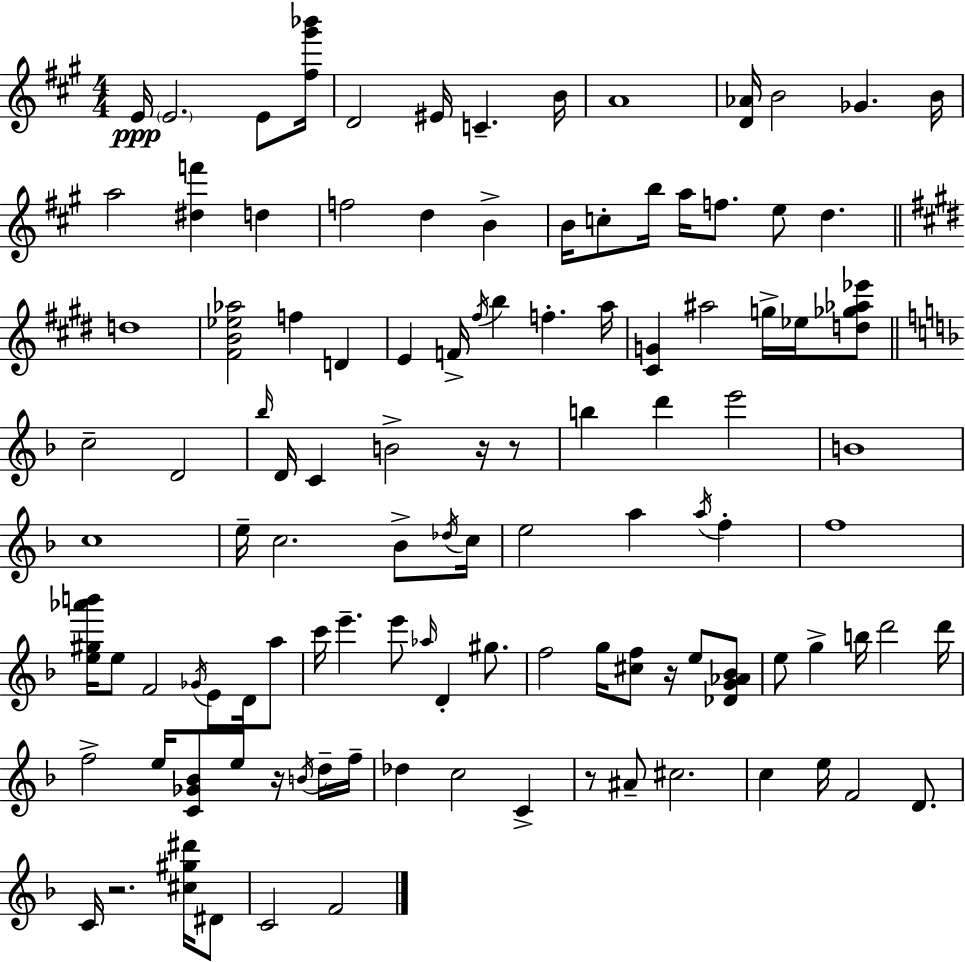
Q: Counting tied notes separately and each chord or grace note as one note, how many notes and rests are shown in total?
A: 112